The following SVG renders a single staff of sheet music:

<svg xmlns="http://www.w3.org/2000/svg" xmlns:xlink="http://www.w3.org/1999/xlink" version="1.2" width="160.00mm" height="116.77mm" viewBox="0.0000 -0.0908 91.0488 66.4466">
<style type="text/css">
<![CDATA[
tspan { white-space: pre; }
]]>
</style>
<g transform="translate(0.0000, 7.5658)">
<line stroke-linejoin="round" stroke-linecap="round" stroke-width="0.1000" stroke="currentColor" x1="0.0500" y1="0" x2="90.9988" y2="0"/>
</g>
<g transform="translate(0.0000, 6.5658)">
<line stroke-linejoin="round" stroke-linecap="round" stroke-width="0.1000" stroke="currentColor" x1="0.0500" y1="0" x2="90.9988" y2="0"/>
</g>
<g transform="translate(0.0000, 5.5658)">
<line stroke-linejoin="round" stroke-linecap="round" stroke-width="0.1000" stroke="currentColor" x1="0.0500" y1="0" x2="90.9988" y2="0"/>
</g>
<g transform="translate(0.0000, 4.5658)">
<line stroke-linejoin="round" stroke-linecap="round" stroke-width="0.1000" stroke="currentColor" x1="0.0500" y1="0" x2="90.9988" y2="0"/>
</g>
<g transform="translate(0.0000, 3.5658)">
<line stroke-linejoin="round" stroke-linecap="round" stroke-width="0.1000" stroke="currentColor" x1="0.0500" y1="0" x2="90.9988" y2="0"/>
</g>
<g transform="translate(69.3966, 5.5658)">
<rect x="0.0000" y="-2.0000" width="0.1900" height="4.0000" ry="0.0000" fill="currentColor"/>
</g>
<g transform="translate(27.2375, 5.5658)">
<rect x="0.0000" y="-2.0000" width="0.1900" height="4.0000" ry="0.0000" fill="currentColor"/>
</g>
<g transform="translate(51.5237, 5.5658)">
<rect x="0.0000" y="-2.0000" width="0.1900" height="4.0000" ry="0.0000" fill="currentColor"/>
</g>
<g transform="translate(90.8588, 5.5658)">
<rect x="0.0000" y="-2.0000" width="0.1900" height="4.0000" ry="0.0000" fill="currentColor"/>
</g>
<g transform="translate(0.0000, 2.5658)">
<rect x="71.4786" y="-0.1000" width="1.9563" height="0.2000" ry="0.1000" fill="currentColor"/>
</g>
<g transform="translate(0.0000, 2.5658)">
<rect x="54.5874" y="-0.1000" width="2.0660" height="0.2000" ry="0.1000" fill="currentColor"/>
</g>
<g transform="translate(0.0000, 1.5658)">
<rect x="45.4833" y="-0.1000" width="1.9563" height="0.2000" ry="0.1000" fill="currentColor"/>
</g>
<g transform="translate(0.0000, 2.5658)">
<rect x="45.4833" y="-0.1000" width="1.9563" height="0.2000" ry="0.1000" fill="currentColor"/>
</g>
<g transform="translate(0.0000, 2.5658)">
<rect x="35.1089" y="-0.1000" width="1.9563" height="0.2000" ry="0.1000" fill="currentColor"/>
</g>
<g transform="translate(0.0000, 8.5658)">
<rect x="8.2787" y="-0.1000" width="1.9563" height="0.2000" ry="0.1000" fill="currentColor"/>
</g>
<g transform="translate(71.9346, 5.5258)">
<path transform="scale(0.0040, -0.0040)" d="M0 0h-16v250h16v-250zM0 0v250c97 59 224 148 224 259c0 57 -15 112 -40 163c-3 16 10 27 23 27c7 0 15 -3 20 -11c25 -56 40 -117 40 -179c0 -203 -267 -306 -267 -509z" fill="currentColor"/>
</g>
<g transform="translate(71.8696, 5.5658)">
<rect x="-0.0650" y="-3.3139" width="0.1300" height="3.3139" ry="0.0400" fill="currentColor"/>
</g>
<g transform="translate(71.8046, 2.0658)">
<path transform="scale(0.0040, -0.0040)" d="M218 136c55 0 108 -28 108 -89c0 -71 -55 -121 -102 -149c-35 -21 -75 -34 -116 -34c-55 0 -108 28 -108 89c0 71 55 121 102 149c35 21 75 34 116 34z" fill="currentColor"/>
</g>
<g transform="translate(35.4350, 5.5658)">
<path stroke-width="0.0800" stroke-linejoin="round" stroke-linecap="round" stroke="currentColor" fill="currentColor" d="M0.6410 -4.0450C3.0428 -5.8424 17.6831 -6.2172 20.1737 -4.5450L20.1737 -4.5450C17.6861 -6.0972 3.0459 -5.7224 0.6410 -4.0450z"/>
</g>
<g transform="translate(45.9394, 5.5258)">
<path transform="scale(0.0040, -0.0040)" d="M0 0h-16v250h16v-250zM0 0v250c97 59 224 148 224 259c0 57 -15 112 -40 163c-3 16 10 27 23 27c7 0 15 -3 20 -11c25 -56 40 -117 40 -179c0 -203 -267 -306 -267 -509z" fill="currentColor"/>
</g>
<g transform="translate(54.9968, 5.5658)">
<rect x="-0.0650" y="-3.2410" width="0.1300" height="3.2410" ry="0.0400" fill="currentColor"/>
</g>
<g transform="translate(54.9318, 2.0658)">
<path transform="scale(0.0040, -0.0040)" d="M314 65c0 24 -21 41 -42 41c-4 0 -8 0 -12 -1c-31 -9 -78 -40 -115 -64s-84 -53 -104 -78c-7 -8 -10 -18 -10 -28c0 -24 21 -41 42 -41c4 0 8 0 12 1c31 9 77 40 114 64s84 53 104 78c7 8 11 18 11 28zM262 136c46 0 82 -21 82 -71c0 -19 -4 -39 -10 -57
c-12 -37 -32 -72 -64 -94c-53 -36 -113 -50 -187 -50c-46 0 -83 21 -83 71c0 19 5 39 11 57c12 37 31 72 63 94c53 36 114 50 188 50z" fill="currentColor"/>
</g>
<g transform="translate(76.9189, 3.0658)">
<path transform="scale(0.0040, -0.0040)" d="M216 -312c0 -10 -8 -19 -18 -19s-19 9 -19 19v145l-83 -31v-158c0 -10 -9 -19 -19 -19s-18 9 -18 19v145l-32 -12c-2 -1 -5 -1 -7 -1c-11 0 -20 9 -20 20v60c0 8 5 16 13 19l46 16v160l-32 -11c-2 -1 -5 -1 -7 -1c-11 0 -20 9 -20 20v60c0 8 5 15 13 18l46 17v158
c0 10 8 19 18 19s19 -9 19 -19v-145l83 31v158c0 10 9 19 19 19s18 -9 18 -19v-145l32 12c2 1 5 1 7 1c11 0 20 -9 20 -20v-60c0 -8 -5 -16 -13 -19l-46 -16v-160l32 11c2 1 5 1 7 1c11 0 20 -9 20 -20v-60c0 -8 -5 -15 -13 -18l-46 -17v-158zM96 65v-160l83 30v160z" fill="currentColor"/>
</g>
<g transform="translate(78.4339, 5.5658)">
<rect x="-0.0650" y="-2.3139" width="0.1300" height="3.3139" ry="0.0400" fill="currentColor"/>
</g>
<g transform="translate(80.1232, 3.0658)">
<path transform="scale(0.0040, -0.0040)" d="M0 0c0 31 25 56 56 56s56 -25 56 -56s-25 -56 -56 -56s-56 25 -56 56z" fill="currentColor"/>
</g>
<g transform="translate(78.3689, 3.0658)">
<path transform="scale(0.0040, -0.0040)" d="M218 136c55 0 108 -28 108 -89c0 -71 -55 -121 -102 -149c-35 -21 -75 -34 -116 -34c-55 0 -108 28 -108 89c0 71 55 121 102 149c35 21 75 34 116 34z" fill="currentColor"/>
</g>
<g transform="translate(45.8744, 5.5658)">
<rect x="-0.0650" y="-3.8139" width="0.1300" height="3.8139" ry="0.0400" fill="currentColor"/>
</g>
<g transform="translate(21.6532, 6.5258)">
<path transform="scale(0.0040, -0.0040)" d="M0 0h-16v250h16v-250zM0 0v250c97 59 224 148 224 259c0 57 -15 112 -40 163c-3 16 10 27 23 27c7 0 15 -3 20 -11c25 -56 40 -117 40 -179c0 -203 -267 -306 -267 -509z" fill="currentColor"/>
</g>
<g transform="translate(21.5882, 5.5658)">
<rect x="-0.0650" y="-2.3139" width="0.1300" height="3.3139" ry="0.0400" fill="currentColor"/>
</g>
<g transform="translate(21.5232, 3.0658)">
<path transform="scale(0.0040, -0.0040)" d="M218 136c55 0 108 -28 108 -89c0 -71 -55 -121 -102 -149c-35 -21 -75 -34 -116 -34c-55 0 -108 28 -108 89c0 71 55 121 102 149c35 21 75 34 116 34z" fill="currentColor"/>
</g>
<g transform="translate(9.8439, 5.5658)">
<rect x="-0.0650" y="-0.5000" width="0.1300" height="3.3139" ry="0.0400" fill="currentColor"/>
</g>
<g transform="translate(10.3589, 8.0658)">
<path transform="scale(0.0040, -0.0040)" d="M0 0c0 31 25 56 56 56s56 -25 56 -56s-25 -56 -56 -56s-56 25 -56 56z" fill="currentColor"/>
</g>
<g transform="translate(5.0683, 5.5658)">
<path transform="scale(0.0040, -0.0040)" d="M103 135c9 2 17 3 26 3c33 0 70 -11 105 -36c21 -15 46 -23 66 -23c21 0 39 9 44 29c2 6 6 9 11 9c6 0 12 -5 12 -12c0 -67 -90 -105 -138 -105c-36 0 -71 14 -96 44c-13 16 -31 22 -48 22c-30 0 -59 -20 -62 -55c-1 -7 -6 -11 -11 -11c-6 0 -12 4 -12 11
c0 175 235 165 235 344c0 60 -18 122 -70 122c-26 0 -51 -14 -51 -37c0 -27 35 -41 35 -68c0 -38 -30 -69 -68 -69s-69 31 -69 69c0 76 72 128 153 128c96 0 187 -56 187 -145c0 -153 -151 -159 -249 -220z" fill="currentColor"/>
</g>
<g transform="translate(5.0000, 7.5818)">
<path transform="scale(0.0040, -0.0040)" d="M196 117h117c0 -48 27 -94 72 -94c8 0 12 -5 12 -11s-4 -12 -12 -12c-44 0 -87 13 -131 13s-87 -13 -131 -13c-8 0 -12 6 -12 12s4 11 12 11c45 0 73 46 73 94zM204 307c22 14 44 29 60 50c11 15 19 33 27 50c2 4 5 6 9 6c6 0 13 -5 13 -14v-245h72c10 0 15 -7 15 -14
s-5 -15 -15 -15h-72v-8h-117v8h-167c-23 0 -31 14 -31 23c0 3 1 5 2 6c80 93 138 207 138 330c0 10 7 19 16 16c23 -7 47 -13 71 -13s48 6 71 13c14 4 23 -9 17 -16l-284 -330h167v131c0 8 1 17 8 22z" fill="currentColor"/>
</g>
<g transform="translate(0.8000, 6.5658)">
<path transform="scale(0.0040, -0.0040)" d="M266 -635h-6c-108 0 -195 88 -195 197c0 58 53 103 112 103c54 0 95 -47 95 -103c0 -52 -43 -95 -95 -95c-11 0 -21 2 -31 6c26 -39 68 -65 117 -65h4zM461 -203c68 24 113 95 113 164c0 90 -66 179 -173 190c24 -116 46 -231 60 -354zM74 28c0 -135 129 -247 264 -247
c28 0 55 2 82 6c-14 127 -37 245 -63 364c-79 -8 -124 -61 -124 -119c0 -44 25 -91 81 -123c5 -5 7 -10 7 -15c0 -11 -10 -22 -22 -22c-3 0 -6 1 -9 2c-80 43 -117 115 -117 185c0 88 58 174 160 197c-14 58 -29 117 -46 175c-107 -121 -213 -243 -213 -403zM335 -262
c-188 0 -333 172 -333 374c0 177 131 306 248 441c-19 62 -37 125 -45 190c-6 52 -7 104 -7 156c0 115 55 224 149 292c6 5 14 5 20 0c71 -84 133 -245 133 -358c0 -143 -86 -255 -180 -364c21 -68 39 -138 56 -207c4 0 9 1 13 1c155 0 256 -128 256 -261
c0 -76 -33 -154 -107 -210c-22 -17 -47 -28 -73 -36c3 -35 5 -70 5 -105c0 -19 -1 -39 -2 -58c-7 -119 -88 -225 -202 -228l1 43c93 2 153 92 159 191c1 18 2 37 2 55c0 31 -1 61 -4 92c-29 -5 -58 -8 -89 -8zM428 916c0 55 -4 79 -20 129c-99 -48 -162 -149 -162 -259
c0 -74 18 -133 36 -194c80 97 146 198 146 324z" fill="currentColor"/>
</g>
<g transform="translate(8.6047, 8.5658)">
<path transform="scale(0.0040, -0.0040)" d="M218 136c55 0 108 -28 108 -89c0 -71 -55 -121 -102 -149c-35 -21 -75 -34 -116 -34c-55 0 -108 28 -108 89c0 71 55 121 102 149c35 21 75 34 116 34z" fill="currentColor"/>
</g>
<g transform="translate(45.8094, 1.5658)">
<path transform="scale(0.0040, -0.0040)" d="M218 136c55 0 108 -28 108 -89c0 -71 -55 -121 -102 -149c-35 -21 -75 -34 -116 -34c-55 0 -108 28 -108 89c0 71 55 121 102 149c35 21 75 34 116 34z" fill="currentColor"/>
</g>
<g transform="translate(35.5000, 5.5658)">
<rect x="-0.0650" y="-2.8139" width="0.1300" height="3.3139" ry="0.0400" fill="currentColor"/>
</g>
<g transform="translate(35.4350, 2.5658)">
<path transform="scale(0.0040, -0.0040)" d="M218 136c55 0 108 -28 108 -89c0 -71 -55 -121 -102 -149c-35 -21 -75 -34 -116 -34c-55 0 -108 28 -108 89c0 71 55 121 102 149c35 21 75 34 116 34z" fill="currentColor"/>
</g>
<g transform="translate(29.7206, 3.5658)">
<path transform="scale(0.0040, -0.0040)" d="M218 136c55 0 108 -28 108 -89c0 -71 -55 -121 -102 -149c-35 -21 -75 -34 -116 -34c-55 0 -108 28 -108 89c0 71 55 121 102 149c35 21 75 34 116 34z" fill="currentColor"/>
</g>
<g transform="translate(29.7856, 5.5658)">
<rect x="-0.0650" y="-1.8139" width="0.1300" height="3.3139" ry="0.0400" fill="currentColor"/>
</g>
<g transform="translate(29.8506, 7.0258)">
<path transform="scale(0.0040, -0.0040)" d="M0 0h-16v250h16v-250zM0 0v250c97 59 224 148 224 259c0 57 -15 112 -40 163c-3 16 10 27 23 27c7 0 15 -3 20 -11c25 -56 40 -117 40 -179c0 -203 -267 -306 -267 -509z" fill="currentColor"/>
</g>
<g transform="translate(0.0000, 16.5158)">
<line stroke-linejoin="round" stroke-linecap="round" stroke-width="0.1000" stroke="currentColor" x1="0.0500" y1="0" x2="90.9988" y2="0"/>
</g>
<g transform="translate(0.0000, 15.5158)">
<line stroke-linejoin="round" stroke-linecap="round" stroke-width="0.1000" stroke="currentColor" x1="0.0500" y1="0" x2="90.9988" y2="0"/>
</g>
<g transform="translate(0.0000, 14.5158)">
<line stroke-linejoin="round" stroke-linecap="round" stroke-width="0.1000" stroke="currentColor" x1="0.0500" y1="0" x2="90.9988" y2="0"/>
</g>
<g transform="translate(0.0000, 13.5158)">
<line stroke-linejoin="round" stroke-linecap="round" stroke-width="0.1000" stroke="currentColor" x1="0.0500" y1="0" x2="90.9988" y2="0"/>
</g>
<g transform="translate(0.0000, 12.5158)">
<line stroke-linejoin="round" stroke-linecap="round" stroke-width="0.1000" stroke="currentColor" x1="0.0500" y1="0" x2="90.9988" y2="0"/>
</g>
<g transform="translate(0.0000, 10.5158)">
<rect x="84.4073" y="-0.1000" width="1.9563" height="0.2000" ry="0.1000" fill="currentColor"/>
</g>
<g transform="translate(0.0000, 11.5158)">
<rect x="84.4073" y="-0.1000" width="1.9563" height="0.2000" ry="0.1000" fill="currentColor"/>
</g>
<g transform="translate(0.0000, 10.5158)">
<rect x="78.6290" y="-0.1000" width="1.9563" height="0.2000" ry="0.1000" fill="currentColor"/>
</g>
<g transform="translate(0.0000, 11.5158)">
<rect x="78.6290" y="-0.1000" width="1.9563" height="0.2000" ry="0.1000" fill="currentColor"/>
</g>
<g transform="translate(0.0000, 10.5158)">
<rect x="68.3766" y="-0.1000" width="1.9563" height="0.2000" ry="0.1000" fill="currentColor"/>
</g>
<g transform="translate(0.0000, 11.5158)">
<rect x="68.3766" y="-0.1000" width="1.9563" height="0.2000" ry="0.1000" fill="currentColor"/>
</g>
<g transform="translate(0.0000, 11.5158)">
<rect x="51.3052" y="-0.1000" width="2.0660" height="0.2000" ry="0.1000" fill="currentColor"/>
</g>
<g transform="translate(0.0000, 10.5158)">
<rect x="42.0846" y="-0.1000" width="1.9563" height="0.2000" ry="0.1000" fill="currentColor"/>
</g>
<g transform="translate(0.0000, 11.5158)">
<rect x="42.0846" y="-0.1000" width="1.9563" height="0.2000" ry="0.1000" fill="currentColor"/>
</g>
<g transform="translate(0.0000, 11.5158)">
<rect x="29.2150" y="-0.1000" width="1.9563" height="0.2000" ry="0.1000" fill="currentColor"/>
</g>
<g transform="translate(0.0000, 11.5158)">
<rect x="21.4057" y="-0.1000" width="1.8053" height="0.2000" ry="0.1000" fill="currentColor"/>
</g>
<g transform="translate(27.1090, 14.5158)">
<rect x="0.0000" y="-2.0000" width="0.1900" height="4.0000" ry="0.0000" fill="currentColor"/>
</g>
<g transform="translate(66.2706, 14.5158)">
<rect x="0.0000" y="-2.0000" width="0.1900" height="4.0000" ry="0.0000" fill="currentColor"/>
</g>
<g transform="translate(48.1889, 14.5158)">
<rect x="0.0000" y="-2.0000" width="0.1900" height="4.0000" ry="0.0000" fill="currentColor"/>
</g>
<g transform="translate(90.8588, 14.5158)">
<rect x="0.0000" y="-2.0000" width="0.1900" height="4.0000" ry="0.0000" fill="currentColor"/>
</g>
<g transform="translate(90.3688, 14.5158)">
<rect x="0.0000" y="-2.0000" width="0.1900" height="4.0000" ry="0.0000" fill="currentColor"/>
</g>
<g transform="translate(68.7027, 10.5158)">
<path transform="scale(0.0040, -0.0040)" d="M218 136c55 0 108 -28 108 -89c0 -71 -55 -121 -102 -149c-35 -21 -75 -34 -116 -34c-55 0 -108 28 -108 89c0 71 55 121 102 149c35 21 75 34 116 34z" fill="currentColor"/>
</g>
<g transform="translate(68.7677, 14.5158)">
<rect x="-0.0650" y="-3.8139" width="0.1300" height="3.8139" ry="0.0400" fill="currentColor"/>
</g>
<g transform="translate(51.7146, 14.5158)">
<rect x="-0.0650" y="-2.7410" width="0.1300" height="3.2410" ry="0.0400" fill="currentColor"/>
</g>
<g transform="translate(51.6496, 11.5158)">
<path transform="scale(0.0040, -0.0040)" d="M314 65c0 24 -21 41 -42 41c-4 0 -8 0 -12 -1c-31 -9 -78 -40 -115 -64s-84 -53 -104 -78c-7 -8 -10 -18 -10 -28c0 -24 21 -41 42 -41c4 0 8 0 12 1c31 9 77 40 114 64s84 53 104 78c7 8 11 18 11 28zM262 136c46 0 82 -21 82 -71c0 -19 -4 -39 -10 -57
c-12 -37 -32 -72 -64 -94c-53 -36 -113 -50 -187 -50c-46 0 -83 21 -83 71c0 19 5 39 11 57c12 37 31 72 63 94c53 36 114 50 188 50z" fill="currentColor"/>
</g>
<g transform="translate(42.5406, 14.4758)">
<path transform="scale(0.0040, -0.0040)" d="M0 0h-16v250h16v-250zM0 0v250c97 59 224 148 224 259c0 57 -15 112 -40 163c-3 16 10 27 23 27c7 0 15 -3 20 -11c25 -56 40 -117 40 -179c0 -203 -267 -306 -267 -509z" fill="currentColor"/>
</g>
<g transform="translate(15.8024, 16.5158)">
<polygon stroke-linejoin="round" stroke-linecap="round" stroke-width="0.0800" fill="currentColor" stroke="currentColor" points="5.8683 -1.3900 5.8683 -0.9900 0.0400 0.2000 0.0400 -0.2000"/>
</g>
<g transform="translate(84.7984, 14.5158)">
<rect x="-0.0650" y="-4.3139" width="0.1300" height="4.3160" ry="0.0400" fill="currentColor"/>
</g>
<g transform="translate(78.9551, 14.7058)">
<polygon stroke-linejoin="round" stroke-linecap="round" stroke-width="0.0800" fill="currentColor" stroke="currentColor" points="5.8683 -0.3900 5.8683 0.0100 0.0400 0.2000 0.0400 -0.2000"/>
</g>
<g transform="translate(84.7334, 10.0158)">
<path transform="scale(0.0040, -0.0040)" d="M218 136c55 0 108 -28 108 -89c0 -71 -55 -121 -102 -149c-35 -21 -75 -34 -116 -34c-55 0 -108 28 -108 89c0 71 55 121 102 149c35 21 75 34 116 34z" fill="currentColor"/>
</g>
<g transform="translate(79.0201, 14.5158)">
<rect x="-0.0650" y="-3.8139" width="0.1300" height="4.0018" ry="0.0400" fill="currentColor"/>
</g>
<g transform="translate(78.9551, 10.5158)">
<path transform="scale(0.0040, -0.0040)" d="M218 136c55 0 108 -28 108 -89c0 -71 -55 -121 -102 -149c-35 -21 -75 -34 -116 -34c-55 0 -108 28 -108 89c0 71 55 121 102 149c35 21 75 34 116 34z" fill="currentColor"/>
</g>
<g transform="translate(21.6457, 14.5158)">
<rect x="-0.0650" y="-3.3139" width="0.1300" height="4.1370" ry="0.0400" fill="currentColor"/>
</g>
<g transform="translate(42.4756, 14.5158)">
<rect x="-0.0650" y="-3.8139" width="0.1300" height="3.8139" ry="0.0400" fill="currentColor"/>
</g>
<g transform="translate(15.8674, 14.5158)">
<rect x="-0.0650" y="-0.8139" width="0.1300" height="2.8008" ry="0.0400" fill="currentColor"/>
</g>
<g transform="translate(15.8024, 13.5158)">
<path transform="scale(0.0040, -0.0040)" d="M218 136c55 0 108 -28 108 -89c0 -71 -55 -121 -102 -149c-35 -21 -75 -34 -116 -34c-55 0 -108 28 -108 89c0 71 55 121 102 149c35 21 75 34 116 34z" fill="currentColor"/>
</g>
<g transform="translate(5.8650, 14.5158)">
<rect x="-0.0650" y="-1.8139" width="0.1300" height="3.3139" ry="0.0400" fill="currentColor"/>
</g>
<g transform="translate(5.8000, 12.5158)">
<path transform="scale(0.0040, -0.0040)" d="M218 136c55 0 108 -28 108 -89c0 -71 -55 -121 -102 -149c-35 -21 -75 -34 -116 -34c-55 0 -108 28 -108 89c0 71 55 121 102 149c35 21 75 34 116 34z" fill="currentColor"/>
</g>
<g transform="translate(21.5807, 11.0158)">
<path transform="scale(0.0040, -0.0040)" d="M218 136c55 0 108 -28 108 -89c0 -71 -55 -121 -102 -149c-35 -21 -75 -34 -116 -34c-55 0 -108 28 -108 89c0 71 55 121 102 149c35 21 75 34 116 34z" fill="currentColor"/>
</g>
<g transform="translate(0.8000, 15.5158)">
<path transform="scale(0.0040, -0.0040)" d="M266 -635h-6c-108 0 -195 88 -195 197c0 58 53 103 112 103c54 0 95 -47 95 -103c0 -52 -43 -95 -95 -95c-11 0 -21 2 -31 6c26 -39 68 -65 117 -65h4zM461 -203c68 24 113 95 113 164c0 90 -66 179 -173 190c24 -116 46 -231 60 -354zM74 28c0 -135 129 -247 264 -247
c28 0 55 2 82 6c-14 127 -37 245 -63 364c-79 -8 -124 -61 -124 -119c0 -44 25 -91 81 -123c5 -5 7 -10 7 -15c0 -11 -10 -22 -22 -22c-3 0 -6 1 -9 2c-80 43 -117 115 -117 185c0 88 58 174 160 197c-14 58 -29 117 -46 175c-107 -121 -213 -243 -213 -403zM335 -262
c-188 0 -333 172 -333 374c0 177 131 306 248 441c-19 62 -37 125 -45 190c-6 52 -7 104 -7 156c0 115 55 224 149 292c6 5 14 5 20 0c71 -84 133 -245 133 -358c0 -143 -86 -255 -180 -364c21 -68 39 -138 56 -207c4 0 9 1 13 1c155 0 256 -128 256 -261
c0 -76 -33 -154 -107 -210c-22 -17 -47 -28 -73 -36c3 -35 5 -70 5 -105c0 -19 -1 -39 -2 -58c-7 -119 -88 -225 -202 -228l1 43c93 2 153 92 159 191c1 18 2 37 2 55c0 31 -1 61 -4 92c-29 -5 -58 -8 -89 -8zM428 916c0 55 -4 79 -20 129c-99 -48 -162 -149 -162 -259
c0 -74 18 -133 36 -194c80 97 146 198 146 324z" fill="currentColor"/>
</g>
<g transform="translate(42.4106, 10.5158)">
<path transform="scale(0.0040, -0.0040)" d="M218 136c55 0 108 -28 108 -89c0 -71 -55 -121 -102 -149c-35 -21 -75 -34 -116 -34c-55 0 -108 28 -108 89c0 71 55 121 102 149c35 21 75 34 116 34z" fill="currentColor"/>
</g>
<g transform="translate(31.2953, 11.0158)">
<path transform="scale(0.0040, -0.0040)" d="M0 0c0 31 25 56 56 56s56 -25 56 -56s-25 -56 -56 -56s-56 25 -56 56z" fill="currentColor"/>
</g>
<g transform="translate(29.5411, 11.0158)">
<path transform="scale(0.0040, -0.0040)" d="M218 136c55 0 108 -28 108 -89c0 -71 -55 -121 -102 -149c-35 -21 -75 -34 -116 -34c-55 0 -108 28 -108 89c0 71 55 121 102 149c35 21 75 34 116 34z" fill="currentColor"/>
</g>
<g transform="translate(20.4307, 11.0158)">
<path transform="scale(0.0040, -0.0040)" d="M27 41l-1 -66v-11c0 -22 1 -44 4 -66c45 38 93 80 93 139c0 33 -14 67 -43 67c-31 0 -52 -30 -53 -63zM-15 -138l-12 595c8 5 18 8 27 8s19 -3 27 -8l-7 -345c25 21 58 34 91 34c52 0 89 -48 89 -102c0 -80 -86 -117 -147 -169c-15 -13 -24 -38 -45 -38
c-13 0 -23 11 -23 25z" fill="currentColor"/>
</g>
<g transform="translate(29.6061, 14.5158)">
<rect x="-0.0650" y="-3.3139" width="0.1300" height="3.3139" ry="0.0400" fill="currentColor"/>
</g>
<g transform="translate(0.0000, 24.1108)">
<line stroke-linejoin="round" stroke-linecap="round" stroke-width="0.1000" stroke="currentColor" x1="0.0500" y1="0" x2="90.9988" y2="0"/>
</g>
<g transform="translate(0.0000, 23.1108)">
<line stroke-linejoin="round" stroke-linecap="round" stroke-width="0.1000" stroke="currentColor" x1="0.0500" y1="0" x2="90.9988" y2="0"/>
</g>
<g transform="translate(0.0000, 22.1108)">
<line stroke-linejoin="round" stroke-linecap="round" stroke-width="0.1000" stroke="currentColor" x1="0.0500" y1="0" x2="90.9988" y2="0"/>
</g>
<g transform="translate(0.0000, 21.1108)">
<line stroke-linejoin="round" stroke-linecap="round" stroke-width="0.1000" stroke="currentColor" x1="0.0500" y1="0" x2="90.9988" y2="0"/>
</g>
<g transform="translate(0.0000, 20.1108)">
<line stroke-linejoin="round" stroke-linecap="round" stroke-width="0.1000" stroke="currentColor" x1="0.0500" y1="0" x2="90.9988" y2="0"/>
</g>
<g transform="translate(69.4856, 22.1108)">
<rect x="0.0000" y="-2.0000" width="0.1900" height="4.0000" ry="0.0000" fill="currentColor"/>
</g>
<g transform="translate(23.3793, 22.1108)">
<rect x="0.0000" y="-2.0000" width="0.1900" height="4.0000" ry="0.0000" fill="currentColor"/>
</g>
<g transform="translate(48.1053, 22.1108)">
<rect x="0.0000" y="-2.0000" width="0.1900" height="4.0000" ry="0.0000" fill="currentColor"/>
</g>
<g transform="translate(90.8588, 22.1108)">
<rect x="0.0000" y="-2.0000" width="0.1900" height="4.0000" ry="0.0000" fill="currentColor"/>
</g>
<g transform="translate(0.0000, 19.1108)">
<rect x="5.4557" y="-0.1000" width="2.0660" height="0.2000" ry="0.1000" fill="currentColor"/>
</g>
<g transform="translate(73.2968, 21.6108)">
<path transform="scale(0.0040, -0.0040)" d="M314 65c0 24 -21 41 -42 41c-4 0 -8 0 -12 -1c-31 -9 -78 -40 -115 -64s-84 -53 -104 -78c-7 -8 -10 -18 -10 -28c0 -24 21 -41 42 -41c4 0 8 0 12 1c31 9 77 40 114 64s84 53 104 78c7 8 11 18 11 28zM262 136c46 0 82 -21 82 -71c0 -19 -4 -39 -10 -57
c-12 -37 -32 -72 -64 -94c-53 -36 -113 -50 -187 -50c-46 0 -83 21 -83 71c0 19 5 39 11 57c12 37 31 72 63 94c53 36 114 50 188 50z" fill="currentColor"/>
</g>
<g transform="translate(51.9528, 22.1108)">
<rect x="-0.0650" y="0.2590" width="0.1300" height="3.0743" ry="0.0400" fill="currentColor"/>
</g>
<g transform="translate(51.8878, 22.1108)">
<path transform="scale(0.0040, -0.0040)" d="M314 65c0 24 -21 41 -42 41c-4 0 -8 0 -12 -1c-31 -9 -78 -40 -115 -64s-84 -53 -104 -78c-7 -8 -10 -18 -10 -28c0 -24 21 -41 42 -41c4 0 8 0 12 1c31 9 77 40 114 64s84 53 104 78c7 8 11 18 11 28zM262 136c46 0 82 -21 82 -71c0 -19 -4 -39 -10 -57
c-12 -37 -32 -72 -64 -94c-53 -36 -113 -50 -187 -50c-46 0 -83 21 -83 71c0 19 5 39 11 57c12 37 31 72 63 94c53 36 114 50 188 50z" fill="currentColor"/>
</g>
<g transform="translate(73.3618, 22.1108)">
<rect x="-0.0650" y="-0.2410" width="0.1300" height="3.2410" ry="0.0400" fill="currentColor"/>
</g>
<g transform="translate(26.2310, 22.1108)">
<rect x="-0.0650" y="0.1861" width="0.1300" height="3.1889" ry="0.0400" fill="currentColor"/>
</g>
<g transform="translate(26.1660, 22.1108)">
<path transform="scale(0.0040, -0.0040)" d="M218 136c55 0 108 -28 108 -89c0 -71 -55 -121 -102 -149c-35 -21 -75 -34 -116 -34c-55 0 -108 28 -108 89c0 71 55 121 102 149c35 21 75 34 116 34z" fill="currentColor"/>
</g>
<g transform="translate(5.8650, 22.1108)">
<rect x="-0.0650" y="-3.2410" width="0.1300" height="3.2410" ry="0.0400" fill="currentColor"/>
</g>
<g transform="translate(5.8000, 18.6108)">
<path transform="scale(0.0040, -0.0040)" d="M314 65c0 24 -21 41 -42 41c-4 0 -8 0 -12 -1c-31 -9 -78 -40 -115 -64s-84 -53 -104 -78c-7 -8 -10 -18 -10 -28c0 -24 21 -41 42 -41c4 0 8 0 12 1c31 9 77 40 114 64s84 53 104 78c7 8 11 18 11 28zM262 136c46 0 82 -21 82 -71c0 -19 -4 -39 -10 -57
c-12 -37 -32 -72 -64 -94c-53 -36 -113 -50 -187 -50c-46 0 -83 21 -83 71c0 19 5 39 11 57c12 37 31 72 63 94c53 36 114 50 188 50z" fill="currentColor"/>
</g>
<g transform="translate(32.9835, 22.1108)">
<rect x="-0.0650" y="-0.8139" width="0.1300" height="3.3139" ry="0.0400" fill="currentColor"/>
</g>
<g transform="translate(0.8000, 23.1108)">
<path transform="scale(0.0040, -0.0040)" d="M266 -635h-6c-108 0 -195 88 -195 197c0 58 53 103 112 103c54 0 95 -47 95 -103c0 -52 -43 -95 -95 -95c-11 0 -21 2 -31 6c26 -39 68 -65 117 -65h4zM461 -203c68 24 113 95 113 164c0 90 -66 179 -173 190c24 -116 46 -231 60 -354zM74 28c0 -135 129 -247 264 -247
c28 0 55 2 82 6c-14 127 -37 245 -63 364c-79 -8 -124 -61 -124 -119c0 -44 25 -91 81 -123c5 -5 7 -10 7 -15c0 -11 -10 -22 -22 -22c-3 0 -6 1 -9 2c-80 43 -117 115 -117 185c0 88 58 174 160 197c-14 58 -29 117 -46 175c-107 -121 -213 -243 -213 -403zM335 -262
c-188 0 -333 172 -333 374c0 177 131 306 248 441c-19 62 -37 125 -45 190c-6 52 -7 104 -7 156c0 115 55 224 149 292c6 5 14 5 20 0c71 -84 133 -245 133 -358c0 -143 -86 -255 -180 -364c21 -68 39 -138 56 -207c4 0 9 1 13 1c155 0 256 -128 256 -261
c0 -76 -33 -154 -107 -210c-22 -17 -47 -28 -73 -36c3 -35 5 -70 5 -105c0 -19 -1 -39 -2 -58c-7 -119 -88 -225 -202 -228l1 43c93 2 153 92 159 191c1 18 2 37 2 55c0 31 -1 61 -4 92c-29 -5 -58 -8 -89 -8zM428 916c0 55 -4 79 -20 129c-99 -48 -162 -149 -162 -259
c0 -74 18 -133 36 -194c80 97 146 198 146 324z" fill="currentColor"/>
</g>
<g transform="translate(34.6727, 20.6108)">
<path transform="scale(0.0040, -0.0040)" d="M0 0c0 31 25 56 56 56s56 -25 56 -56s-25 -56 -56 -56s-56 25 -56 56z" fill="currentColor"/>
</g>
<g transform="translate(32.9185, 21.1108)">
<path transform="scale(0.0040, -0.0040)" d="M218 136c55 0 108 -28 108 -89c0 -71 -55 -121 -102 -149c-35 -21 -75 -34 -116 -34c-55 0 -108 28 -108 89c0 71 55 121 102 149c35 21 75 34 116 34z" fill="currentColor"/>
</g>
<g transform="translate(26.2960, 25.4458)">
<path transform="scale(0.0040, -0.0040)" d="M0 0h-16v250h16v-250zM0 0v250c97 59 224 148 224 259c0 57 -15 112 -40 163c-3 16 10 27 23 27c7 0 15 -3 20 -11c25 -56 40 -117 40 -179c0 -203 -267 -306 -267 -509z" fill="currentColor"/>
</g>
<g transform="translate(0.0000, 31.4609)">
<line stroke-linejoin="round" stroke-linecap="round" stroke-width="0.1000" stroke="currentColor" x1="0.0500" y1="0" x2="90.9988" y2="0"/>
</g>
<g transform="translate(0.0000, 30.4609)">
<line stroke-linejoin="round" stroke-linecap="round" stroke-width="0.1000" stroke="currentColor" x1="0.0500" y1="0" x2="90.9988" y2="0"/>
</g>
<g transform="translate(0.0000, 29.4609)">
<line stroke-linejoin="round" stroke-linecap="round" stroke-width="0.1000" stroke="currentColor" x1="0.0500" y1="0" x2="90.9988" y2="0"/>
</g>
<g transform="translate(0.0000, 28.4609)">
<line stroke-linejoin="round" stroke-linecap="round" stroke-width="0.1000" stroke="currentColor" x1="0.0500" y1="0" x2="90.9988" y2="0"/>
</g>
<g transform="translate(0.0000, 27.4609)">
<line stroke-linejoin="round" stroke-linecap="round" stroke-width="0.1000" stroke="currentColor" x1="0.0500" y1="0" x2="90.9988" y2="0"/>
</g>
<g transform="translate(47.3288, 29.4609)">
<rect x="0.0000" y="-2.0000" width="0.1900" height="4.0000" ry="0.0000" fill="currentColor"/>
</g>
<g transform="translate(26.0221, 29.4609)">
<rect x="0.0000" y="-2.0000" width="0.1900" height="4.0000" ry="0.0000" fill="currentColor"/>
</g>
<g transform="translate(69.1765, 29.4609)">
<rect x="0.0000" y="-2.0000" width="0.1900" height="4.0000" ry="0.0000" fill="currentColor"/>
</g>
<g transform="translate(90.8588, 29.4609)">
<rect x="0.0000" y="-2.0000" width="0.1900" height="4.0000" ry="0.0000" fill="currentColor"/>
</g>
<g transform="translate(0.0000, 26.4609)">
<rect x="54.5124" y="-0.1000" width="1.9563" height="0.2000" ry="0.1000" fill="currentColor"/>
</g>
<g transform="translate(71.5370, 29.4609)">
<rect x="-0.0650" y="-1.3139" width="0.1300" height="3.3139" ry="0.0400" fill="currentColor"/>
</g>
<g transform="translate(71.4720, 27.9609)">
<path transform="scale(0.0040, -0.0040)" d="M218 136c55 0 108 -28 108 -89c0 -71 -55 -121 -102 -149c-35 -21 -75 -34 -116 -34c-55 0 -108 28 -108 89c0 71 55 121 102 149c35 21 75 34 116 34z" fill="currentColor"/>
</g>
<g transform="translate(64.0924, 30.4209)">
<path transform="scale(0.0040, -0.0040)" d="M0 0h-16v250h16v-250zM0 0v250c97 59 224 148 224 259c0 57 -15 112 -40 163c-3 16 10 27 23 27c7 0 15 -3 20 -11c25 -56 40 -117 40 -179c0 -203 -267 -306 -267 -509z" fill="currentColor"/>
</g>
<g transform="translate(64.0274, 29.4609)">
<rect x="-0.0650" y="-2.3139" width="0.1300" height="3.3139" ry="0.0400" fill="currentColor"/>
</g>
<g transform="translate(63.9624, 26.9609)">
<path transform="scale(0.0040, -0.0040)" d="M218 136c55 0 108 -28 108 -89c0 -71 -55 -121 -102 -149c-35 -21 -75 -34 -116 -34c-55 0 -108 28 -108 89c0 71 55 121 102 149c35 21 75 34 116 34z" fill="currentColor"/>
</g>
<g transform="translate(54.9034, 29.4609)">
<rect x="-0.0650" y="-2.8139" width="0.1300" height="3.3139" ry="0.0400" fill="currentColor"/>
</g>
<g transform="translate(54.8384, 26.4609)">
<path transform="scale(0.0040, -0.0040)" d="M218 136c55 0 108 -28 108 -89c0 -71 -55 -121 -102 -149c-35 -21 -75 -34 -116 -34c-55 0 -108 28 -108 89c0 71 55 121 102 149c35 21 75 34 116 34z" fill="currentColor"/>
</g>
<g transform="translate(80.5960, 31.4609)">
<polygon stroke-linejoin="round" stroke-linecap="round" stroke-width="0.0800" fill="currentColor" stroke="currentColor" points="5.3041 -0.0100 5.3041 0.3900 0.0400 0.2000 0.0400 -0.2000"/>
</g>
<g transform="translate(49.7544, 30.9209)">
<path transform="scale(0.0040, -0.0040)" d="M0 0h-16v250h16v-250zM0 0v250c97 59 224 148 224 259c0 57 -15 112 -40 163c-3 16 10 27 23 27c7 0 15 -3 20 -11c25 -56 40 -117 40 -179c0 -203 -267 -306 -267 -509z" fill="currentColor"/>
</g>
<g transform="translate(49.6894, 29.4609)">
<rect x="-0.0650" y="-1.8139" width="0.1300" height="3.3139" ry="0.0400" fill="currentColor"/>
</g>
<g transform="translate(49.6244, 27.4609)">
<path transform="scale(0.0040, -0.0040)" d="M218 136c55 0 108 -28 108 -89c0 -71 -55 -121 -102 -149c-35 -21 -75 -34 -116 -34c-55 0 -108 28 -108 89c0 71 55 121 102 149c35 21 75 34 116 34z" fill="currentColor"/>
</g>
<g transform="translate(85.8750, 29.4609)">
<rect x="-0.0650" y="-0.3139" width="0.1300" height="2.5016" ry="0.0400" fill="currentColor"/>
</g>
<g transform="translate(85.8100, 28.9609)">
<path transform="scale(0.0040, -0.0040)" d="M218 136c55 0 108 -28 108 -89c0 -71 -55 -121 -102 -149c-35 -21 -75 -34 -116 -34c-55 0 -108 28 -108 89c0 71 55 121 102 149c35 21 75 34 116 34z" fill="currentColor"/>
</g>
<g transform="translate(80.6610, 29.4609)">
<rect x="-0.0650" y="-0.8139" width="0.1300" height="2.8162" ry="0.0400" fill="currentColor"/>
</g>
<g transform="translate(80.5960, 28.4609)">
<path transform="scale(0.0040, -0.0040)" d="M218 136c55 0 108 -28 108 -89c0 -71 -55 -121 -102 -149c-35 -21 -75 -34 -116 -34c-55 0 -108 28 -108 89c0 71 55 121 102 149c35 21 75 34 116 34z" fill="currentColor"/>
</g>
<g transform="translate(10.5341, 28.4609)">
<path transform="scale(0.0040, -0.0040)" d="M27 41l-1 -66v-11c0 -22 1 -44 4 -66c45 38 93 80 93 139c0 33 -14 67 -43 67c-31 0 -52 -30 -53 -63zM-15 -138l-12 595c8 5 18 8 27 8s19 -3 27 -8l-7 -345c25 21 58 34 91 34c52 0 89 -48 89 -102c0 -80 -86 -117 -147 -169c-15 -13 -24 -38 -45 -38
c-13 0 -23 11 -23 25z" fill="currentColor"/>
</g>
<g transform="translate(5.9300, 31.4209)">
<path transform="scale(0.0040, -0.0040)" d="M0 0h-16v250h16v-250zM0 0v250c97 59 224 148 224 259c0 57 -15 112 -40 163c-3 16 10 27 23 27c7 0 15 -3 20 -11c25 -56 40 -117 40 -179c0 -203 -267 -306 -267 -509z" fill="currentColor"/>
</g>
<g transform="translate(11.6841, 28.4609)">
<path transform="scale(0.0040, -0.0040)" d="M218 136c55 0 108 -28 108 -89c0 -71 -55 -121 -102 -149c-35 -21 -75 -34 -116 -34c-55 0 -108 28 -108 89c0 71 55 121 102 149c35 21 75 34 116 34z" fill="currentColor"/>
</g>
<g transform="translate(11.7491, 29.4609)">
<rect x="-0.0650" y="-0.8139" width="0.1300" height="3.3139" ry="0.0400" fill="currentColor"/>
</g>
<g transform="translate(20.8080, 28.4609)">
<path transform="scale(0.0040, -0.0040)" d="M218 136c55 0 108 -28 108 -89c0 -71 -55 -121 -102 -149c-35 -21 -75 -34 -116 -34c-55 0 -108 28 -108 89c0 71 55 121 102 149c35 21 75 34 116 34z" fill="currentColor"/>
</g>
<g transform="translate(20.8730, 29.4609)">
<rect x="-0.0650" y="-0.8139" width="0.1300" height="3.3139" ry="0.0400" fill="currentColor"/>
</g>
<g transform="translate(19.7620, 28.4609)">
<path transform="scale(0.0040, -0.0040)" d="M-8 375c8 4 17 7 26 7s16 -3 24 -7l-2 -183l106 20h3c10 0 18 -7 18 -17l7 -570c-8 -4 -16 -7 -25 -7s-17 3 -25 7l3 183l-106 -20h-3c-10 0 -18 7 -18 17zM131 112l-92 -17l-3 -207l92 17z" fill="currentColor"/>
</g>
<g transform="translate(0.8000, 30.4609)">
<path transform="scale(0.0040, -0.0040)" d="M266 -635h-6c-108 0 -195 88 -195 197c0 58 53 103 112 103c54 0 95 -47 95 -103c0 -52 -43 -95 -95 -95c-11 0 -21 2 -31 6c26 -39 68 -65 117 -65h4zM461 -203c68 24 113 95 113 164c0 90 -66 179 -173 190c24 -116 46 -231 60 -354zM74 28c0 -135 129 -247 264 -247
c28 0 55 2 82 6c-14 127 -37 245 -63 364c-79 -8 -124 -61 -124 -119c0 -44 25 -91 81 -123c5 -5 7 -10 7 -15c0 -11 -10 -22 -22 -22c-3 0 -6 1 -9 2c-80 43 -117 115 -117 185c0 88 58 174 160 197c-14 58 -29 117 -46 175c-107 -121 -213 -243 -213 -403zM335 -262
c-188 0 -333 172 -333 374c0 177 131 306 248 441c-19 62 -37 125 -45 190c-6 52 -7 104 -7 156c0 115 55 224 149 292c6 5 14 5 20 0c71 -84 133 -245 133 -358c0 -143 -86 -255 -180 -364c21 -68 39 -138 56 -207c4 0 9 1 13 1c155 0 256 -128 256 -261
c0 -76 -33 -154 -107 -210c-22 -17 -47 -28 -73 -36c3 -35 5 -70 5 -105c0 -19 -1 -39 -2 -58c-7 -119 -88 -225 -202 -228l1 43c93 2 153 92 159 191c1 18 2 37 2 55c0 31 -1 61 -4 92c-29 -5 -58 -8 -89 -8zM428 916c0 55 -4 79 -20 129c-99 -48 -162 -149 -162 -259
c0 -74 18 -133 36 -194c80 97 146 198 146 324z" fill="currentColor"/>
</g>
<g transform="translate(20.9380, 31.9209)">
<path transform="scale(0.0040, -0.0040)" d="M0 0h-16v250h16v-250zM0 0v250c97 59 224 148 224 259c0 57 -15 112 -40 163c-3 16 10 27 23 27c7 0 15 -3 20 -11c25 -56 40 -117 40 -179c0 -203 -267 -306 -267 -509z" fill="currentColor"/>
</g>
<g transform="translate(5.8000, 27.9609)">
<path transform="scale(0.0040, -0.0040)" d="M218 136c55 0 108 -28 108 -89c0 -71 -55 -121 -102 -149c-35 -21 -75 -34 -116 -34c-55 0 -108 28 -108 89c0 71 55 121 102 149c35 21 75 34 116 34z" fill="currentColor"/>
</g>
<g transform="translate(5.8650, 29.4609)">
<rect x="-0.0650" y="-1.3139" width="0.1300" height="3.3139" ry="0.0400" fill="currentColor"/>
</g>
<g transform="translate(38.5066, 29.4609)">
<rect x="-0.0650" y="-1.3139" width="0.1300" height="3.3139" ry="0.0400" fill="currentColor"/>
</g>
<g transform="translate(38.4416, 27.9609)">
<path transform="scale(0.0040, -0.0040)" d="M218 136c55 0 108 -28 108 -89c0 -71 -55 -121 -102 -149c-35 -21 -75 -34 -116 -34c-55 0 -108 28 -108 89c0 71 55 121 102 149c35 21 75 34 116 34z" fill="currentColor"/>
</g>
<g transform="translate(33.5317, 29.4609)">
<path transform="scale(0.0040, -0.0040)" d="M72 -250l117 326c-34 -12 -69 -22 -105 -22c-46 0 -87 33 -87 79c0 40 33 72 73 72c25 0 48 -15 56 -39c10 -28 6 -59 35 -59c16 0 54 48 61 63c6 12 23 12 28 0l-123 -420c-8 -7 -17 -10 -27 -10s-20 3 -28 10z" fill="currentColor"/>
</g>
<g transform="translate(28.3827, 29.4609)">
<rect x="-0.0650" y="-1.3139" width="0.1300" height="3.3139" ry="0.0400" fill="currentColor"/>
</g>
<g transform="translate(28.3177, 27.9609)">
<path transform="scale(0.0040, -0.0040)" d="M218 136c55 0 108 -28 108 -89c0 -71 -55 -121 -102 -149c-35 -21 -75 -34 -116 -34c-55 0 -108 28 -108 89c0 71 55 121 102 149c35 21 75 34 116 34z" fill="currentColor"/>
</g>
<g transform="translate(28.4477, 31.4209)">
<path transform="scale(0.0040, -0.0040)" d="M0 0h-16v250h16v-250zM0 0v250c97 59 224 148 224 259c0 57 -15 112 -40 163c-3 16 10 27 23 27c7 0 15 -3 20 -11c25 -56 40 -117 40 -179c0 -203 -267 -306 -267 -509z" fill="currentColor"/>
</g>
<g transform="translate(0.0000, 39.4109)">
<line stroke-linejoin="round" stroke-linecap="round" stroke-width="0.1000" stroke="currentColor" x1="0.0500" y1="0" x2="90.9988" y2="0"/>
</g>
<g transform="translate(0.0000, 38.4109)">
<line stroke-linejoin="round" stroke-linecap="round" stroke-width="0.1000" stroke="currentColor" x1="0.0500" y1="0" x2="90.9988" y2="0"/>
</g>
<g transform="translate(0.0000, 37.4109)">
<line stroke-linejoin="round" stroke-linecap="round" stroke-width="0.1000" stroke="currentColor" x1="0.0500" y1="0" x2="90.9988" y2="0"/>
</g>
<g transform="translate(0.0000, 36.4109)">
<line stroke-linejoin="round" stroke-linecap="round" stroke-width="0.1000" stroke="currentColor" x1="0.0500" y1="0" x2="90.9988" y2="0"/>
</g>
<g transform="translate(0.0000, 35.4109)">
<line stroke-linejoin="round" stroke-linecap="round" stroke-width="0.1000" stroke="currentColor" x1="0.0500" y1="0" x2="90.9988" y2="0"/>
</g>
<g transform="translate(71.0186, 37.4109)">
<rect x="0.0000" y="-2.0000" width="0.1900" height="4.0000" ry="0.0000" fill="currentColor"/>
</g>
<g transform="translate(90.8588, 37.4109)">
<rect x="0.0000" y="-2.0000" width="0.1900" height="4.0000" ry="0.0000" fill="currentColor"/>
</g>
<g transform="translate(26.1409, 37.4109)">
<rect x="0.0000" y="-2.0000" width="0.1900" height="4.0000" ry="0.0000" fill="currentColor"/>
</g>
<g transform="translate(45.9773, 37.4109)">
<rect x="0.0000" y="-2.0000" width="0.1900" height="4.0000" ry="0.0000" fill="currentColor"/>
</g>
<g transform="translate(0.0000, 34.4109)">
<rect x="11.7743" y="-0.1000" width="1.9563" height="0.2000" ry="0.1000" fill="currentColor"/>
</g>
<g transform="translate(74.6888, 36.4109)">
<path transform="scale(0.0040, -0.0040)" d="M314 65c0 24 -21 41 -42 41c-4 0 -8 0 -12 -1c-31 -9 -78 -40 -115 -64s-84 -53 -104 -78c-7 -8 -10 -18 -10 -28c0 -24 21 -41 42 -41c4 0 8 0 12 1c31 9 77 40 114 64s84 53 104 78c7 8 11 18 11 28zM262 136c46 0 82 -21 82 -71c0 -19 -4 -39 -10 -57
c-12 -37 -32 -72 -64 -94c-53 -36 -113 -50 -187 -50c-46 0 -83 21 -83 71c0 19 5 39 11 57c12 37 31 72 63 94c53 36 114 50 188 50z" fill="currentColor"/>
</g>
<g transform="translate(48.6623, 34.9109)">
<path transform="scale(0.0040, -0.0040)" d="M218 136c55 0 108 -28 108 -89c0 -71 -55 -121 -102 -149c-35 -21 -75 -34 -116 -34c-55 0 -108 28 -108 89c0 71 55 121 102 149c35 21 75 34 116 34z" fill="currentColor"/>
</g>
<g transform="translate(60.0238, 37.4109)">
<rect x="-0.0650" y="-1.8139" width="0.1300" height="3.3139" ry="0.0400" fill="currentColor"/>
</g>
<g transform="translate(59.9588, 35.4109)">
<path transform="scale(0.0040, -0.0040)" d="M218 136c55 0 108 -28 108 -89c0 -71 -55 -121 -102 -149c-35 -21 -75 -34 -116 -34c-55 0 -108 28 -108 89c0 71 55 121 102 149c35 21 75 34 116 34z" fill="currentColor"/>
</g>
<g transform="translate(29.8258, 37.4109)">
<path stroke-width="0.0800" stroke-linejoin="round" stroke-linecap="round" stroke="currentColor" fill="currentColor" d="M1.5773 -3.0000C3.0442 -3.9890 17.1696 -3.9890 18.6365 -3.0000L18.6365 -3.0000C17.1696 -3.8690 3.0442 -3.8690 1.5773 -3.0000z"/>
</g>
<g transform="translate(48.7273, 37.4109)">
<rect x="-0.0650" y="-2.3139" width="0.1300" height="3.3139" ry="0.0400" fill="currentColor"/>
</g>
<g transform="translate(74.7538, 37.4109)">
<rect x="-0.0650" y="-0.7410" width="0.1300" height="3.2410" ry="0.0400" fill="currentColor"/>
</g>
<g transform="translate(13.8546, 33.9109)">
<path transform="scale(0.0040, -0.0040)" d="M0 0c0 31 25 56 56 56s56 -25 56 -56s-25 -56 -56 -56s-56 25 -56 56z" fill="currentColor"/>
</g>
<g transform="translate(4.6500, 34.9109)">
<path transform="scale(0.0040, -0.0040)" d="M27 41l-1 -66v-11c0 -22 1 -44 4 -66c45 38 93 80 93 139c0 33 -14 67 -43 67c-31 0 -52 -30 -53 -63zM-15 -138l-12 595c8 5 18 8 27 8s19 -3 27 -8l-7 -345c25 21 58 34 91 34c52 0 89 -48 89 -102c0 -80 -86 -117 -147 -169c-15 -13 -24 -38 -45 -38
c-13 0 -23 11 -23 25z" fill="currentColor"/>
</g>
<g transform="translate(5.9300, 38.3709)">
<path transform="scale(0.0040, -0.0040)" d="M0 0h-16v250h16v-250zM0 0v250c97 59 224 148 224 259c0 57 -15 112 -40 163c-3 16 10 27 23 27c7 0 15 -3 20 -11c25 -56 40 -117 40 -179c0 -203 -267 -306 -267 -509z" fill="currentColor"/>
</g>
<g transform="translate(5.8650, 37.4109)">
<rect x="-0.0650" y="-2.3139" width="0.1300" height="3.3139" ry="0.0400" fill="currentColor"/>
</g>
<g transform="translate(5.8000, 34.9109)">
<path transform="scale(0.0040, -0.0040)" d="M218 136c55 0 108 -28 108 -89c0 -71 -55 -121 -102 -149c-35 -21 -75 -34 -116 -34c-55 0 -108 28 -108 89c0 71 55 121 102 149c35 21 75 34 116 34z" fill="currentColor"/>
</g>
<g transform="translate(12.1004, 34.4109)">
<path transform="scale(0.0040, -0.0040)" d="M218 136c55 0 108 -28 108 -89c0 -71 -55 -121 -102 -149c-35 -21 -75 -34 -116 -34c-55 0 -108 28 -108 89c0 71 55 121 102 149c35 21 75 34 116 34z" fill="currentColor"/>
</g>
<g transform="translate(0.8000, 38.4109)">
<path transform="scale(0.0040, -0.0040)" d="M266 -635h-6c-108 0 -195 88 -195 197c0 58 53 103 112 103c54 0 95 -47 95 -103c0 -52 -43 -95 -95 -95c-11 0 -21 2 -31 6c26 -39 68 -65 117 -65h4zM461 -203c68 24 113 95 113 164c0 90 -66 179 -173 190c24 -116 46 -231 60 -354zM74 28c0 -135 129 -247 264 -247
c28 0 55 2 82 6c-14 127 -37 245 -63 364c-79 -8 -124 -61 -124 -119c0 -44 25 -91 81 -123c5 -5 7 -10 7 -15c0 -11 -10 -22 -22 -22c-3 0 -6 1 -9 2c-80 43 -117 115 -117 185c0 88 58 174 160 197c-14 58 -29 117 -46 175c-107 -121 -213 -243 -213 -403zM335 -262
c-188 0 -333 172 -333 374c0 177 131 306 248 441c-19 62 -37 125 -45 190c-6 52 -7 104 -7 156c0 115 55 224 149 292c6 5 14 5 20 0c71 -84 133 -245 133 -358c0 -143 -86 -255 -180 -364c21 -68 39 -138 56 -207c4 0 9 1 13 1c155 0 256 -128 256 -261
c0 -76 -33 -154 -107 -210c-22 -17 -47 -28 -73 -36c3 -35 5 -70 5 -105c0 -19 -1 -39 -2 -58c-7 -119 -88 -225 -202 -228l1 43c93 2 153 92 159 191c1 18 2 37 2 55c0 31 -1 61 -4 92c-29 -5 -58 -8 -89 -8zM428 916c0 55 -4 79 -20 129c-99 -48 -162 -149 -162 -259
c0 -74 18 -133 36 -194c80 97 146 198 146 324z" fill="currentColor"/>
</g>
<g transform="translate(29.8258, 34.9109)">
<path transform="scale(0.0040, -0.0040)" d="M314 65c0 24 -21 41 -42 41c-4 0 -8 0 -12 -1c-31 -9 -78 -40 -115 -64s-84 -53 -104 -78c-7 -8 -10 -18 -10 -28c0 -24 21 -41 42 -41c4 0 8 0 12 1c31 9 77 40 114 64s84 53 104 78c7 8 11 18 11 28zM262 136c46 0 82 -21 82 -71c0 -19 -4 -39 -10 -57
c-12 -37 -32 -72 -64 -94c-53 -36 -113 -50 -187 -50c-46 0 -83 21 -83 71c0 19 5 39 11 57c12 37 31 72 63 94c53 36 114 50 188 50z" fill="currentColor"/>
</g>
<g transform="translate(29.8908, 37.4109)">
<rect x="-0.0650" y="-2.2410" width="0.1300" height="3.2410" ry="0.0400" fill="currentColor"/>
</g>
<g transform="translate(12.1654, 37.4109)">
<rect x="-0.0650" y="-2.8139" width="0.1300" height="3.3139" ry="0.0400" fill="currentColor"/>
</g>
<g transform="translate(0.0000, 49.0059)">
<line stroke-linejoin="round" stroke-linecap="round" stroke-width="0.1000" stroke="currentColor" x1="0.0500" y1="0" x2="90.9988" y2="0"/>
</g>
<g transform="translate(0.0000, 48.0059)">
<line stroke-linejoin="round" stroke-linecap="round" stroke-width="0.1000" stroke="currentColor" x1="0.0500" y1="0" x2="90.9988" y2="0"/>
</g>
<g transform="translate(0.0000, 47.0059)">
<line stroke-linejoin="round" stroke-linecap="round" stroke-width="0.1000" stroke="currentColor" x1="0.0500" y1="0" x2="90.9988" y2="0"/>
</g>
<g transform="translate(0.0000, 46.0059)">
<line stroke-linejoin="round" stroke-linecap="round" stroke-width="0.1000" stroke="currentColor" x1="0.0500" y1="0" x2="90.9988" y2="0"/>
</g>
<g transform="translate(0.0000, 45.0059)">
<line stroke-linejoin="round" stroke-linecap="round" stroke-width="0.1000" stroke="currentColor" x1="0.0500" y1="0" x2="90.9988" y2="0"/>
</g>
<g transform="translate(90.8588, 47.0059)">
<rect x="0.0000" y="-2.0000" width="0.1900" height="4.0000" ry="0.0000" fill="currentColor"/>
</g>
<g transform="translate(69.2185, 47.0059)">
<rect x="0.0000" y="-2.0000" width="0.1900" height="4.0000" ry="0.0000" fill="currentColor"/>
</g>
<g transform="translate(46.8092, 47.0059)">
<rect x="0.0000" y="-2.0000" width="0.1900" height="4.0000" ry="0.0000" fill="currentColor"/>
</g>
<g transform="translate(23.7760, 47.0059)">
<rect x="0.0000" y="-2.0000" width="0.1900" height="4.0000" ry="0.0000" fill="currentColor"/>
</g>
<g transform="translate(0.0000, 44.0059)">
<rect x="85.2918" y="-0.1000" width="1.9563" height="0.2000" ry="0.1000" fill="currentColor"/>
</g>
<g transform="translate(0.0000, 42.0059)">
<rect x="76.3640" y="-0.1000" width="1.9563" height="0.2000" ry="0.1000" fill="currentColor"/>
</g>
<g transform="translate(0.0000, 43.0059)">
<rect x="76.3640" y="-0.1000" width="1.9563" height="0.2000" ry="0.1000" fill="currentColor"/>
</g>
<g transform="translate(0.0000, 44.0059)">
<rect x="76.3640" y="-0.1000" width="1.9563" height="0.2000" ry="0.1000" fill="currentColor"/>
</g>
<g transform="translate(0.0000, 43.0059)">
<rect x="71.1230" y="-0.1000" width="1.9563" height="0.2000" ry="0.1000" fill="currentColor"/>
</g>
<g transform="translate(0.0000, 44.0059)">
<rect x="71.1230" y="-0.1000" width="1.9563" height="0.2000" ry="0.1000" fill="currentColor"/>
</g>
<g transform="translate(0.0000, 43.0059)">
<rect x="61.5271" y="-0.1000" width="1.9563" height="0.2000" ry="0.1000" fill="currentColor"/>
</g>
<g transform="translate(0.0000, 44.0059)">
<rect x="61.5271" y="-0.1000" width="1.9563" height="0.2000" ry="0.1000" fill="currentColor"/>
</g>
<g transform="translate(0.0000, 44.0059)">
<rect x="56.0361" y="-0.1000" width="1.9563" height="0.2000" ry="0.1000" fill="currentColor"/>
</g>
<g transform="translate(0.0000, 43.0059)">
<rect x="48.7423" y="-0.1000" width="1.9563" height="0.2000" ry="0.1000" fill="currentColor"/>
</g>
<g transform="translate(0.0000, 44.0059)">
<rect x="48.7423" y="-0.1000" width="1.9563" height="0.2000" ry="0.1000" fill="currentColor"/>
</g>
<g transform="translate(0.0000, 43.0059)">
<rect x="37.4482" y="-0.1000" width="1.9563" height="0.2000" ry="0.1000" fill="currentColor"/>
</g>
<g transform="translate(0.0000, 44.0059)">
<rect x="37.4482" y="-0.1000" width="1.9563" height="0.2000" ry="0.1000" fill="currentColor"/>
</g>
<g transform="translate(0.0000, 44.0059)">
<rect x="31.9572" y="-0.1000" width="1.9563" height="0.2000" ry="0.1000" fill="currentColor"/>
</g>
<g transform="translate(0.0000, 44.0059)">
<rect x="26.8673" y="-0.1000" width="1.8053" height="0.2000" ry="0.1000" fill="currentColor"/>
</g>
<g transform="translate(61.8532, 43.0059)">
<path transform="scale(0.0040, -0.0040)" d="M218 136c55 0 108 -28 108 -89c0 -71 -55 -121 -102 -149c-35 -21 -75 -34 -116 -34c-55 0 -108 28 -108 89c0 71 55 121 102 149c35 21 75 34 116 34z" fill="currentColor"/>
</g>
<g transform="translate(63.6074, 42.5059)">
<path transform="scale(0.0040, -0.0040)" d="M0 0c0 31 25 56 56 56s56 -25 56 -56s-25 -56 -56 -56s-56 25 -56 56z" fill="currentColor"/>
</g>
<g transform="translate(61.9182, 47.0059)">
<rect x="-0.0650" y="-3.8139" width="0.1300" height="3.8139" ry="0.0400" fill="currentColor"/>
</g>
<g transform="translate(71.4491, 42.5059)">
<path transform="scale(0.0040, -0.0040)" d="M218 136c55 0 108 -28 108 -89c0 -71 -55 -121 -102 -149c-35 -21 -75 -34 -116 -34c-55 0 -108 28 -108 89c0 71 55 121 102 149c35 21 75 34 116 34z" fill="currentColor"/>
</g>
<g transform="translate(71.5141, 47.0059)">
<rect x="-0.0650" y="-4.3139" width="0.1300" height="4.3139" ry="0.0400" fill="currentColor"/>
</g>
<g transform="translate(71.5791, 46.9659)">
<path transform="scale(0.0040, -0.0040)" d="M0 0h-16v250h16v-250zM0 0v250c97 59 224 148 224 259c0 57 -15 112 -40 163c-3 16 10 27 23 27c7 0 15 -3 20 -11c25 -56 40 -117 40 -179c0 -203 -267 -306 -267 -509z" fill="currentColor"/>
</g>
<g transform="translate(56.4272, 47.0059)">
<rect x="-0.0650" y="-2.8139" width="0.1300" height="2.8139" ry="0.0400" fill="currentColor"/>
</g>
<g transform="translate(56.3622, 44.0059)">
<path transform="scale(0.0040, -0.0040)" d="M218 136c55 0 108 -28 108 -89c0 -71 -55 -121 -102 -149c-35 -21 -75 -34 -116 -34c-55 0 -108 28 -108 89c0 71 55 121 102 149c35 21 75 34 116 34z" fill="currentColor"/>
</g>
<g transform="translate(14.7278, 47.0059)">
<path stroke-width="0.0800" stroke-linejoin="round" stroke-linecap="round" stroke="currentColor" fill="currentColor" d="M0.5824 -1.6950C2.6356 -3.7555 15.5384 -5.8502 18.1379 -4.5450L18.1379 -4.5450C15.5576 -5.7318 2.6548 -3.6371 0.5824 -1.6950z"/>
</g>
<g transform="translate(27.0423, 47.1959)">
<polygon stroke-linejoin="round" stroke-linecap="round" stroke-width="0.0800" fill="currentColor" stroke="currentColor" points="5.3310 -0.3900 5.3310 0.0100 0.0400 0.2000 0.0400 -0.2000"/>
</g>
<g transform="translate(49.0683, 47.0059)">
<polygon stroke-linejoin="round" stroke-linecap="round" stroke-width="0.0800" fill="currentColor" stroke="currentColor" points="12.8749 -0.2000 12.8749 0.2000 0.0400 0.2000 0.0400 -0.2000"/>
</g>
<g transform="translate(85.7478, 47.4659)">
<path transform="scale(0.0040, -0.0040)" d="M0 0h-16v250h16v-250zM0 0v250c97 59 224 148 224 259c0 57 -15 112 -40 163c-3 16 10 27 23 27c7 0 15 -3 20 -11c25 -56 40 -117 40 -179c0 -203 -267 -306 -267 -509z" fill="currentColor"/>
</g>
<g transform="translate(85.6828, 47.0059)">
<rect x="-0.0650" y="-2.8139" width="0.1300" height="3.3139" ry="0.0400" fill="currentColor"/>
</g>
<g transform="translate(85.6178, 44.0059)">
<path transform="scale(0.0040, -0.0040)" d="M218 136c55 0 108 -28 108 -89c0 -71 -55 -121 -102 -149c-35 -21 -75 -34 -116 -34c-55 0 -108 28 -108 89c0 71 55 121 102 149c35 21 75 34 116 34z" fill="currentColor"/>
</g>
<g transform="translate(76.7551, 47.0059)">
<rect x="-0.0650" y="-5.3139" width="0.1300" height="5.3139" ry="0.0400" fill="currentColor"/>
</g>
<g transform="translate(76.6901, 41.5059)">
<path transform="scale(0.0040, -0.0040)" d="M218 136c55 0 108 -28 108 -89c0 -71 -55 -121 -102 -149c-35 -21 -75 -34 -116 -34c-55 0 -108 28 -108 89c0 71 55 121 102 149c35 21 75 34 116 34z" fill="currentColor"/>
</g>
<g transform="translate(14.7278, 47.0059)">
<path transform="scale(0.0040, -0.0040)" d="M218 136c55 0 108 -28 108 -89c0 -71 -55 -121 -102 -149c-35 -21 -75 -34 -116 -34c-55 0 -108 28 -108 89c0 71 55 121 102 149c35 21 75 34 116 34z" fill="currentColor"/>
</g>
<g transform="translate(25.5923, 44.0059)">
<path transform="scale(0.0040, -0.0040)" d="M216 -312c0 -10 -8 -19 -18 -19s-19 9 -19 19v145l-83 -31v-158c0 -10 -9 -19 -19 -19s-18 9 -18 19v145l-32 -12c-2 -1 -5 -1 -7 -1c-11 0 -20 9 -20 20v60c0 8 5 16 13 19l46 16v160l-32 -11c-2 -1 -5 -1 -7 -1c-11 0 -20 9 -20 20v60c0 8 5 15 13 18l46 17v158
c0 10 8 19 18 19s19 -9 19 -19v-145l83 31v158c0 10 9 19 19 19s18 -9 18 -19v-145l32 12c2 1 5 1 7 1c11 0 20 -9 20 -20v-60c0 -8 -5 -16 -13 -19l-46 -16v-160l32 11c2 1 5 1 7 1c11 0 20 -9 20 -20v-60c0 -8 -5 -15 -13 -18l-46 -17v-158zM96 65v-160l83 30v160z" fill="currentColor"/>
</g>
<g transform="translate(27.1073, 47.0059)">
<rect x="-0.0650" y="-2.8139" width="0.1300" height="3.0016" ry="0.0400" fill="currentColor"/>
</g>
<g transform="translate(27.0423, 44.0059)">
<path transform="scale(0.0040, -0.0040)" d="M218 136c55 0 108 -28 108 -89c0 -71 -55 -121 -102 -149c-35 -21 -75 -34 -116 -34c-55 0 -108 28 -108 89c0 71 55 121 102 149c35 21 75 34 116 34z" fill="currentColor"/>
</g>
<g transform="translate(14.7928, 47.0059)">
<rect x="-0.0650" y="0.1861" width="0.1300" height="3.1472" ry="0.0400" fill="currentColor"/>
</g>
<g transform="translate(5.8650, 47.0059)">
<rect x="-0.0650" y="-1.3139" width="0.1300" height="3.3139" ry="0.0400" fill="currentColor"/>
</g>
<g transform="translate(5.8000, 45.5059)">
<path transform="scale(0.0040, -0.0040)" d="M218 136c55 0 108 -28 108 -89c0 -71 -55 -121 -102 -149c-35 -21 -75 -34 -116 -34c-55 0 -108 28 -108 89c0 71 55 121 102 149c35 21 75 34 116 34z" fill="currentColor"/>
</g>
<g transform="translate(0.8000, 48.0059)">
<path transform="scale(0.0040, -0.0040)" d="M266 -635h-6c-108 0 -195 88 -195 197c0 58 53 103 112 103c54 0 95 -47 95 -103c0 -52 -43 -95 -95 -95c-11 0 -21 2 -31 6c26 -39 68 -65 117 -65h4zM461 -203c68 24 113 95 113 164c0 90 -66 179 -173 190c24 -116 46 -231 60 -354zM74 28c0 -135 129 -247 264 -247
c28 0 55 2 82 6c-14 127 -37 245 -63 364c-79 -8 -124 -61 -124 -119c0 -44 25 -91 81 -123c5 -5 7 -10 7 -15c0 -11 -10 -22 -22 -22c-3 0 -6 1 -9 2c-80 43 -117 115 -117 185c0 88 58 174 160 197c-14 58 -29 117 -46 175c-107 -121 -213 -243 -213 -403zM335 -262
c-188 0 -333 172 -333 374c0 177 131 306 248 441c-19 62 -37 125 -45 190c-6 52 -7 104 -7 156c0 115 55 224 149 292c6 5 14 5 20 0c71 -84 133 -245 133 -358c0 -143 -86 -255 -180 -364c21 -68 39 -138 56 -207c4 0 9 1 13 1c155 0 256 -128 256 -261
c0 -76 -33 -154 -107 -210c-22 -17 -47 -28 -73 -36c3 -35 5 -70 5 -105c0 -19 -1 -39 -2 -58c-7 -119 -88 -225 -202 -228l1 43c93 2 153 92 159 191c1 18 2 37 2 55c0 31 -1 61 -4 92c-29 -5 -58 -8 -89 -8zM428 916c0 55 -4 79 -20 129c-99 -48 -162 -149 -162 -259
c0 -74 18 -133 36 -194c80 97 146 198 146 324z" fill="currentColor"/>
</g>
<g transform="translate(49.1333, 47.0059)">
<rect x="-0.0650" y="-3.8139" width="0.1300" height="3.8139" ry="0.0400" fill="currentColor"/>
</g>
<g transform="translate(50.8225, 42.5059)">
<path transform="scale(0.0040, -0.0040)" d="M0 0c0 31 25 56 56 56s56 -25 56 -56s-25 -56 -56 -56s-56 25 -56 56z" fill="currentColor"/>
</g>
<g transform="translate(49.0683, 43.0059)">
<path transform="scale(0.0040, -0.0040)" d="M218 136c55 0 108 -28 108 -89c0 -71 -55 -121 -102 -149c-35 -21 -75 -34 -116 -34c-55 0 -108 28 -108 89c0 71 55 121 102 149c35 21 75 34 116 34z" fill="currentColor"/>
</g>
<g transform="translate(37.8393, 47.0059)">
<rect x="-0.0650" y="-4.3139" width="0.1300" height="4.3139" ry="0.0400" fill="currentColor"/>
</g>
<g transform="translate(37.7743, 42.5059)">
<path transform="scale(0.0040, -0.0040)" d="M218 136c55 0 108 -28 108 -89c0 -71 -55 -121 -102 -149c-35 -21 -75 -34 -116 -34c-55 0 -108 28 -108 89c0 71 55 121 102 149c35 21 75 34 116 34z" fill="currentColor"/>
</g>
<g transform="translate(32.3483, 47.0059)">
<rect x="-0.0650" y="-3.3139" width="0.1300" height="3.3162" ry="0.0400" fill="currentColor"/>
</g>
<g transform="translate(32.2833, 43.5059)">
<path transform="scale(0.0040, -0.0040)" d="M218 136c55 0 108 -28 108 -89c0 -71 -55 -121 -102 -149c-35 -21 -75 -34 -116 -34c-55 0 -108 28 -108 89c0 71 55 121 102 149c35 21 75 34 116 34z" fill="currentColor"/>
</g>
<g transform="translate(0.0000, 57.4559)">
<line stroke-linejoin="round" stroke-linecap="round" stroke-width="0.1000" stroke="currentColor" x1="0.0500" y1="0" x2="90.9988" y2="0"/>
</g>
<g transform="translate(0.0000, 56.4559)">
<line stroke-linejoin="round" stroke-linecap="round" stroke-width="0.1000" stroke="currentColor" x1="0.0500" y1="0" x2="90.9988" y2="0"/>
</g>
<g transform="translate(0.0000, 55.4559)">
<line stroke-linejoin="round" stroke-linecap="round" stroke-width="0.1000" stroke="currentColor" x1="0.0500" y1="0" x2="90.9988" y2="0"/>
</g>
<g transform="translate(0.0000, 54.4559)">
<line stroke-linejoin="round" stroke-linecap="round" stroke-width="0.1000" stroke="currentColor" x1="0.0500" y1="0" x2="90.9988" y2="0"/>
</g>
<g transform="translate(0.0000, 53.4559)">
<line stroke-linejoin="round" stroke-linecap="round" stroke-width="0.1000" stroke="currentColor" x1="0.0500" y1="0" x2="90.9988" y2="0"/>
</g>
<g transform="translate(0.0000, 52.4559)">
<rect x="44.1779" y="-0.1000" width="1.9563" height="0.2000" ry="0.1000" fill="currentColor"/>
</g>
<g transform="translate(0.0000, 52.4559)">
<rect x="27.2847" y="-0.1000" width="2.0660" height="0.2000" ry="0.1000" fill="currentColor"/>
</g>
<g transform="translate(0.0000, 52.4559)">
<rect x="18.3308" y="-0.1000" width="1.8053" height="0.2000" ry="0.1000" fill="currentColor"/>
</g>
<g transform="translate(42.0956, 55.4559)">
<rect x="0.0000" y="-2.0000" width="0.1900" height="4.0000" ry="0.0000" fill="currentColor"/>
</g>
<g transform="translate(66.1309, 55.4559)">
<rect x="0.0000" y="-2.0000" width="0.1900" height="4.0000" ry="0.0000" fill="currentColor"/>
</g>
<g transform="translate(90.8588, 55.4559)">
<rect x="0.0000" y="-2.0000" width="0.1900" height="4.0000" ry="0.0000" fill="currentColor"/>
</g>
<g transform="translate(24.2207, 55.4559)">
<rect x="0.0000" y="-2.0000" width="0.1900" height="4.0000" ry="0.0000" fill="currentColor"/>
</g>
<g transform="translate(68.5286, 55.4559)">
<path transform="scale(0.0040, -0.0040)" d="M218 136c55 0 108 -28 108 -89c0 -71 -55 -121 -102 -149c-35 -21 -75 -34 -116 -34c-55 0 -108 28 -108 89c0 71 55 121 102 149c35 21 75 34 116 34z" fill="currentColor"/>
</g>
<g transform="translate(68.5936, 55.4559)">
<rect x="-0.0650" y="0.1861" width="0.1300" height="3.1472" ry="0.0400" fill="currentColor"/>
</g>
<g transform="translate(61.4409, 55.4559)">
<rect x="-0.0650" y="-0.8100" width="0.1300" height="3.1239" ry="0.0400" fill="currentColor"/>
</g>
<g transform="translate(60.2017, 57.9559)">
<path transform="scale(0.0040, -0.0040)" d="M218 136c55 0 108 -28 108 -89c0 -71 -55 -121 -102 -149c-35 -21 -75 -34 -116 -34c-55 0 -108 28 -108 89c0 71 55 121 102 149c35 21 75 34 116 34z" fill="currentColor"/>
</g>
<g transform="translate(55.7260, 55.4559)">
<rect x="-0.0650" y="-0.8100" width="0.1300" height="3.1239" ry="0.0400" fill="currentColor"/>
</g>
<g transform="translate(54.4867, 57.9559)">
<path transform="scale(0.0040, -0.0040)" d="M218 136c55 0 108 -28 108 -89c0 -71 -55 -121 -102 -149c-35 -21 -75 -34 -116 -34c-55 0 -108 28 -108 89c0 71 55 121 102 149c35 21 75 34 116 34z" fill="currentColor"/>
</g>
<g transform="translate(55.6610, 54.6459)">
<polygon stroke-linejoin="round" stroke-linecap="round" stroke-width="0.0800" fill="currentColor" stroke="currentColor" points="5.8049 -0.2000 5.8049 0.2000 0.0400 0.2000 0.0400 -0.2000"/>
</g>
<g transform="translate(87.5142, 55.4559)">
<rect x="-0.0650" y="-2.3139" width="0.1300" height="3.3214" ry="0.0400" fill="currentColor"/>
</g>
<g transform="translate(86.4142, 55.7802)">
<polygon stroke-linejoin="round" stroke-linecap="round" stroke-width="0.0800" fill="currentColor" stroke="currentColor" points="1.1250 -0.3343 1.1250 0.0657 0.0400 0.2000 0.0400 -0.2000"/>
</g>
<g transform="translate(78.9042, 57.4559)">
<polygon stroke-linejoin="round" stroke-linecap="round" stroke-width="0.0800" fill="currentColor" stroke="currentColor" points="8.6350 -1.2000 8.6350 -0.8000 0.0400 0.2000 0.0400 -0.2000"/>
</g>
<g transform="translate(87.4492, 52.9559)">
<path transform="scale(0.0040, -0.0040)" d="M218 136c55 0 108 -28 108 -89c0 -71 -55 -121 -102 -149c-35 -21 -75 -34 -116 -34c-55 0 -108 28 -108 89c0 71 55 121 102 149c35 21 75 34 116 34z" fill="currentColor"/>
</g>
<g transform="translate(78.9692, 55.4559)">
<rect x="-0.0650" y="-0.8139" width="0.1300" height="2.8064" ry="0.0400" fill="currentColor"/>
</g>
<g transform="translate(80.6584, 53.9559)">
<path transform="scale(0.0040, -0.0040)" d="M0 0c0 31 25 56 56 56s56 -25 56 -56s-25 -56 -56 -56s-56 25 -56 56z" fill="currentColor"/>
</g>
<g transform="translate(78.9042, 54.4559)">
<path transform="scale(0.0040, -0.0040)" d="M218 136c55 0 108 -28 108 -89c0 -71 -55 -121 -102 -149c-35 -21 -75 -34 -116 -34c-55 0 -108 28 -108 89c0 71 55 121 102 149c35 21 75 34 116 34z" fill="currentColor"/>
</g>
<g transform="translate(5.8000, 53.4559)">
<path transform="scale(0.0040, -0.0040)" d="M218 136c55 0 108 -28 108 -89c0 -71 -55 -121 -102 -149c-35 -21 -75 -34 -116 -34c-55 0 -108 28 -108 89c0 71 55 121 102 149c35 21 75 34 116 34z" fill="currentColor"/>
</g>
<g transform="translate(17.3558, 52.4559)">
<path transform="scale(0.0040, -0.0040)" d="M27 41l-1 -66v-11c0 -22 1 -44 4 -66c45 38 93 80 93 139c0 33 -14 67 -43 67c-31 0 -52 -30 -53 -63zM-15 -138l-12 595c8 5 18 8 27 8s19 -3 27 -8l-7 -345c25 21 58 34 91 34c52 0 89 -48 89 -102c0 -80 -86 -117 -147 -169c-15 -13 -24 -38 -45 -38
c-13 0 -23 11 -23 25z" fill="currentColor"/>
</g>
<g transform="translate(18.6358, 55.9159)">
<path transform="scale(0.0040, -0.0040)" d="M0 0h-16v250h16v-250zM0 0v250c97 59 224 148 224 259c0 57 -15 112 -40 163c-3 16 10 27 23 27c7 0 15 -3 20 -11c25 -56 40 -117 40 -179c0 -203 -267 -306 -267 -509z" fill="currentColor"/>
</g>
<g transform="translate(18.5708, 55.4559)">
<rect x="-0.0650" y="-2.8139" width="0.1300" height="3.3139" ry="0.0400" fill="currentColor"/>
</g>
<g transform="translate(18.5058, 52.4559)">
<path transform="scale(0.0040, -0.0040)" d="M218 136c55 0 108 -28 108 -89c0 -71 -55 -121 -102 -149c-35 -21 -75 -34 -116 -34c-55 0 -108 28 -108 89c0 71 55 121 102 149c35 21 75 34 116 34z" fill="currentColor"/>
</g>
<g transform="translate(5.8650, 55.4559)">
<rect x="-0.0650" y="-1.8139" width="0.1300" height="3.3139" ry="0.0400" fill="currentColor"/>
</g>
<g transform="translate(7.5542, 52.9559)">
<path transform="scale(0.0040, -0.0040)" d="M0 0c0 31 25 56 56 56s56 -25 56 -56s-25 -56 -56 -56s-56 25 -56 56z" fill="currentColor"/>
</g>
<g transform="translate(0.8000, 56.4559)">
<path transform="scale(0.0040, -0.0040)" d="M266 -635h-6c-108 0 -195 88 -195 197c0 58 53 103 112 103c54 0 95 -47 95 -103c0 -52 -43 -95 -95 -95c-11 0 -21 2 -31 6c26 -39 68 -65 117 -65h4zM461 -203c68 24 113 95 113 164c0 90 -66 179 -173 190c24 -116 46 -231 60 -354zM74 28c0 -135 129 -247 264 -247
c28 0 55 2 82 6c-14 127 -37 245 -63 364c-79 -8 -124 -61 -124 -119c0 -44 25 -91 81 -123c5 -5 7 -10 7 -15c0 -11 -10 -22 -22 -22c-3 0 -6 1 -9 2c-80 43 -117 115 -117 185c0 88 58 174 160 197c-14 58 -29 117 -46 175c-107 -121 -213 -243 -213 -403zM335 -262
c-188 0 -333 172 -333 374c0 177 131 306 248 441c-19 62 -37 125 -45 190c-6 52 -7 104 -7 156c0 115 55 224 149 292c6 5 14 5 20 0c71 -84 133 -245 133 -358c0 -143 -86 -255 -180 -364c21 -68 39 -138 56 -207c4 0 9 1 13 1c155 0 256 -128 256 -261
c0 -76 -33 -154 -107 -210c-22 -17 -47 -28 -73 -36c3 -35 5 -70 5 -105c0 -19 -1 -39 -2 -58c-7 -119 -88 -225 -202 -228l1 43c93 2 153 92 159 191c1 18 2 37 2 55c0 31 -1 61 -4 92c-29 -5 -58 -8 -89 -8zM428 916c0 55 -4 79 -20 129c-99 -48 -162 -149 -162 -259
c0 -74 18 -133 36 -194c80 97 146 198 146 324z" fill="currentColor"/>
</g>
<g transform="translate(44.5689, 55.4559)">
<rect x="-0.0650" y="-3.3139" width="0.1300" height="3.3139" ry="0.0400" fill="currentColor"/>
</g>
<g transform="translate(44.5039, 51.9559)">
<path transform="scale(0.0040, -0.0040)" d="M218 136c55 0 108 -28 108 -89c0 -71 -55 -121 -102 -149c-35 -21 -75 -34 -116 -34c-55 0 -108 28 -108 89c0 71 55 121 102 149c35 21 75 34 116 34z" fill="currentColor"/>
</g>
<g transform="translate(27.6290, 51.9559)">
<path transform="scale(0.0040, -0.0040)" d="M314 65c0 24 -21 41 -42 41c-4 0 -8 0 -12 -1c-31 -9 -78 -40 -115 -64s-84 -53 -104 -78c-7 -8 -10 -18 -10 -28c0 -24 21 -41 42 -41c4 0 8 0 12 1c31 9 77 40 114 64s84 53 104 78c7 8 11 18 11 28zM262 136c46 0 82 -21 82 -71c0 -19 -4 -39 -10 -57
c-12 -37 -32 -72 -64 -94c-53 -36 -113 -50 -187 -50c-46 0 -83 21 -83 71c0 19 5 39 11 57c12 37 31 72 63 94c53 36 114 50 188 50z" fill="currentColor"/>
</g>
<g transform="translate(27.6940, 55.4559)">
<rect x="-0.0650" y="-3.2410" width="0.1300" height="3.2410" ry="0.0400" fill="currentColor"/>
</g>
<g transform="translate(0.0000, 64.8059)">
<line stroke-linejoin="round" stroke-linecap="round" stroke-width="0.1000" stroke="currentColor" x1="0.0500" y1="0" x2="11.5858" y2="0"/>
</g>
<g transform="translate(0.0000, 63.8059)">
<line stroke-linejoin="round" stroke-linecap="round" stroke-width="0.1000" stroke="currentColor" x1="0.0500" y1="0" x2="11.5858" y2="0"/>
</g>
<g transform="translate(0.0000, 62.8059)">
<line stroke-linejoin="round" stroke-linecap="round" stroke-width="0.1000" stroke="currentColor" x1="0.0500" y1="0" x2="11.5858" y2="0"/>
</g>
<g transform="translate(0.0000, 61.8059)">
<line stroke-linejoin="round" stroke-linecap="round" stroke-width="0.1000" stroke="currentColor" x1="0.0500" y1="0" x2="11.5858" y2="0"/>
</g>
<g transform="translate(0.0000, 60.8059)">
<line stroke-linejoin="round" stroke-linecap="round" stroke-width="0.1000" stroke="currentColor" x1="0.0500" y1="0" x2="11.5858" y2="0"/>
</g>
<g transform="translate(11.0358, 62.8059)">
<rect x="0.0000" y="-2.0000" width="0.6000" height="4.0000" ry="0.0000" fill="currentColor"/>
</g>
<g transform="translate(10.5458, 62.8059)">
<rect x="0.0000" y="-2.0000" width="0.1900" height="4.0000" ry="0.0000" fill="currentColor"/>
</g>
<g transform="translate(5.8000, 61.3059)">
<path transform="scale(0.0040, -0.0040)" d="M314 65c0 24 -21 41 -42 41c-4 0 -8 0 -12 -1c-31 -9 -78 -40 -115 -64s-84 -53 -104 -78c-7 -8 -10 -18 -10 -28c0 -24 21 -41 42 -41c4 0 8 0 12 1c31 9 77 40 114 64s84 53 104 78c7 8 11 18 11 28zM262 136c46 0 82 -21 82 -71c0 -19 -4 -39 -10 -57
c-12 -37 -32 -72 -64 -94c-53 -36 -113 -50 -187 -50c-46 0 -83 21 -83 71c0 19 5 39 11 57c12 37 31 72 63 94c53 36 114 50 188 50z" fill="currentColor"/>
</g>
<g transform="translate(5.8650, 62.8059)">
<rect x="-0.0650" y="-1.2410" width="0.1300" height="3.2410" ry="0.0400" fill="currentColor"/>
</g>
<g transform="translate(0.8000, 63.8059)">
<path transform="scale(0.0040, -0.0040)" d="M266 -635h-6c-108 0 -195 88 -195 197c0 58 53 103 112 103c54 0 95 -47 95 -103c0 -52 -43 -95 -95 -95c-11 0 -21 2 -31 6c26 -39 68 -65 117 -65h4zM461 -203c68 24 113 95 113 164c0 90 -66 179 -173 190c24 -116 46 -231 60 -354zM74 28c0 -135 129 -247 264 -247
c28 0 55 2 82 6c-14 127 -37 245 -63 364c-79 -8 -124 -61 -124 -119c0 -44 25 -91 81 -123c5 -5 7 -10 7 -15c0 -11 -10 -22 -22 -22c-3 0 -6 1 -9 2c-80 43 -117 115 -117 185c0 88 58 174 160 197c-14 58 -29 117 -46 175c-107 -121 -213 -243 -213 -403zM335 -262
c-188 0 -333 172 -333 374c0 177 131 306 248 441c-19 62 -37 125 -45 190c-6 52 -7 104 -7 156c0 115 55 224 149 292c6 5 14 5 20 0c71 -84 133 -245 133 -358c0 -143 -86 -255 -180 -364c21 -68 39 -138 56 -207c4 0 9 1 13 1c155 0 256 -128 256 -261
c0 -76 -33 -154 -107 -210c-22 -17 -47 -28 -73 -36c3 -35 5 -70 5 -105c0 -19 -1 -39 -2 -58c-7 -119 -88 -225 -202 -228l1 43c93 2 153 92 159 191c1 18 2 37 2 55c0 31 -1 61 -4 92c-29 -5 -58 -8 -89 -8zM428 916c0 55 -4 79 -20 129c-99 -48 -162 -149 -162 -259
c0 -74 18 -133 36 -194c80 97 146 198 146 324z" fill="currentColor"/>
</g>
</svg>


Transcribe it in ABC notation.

X:1
T:
M:2/4
L:1/8
K:C
C3 g | f (a2 c' | b4) | b ^g3 |
f2 d _b | b3 c' | a4 | c'2 c' d' ||
K:C
b4 | B d3 | B4 | c4 |
e _d2 =d | e z e2 | f a2 g | e2 d c |
_g a3 | g4- | g2 f2 | d4 |
e2 (B2 | ^a b) d'2 | c'3/2 a c'3/2 | d' f'2 a |
f3 _a | b4 | b2 D D | B2 d3/2 g/2 |
e4 |]